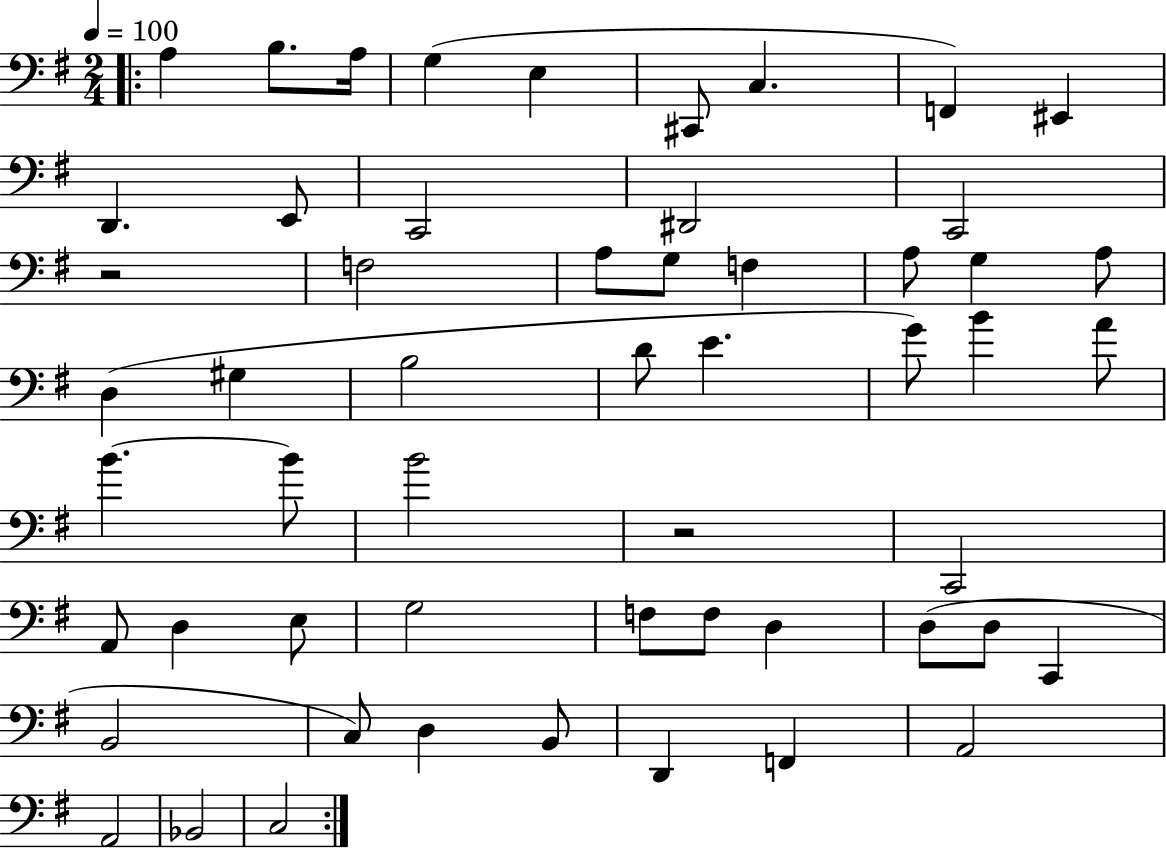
{
  \clef bass
  \numericTimeSignature
  \time 2/4
  \key g \major
  \tempo 4 = 100
  \repeat volta 2 { \bar ".|:" a4 b8. a16 | g4( e4 | cis,8 c4. | f,4) eis,4 | \break d,4. e,8 | c,2 | dis,2 | c,2 | \break r2 | f2 | a8 g8 f4 | a8 g4 a8 | \break d4( gis4 | b2 | d'8 e'4. | g'8) b'4 a'8 | \break b'4.~ b'8 | b'2 | r2 | c,2 | \break a,8 d4 e8 | g2 | f8 f8 d4 | d8( d8 c,4 | \break b,2 | c8) d4 b,8 | d,4 f,4 | a,2 | \break a,2 | bes,2 | c2 | }
}